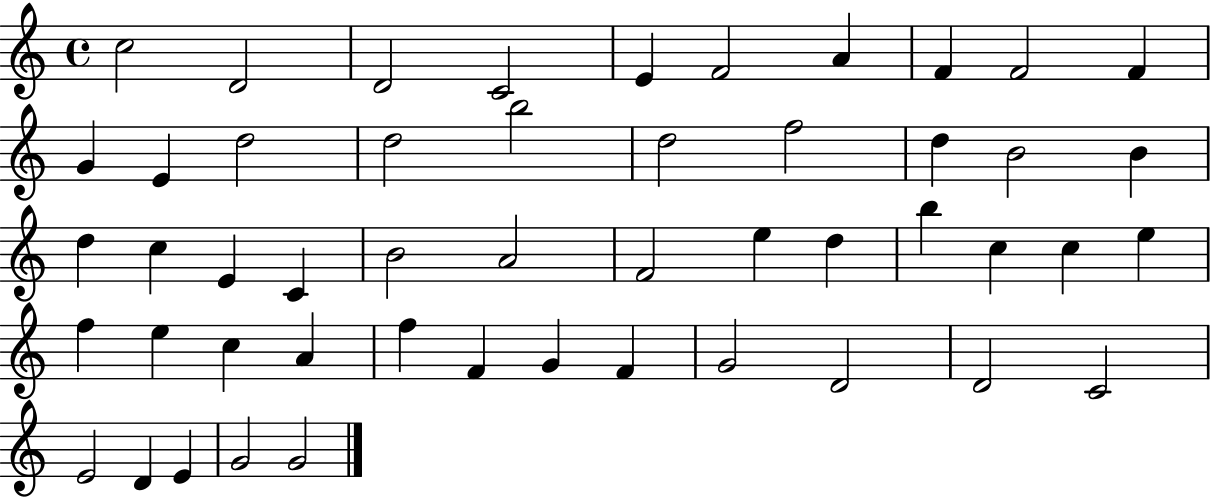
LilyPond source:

{
  \clef treble
  \time 4/4
  \defaultTimeSignature
  \key c \major
  c''2 d'2 | d'2 c'2 | e'4 f'2 a'4 | f'4 f'2 f'4 | \break g'4 e'4 d''2 | d''2 b''2 | d''2 f''2 | d''4 b'2 b'4 | \break d''4 c''4 e'4 c'4 | b'2 a'2 | f'2 e''4 d''4 | b''4 c''4 c''4 e''4 | \break f''4 e''4 c''4 a'4 | f''4 f'4 g'4 f'4 | g'2 d'2 | d'2 c'2 | \break e'2 d'4 e'4 | g'2 g'2 | \bar "|."
}